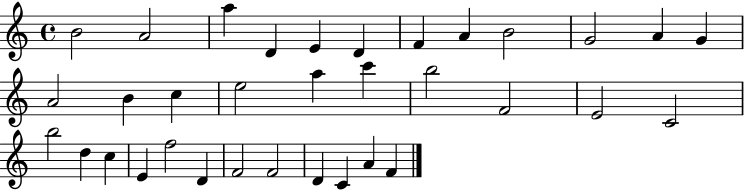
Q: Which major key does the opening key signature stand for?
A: C major